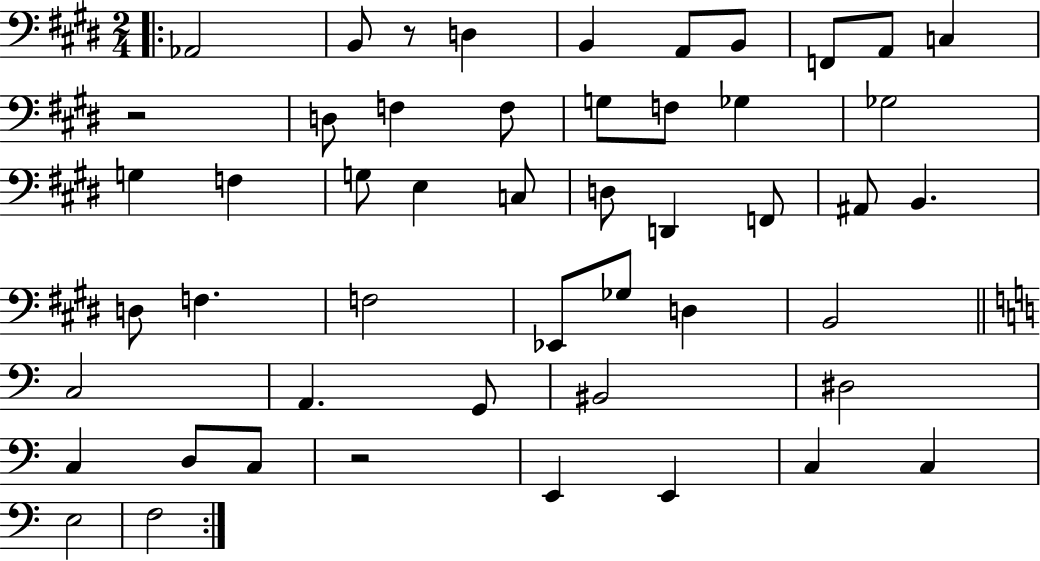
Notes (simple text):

Ab2/h B2/e R/e D3/q B2/q A2/e B2/e F2/e A2/e C3/q R/h D3/e F3/q F3/e G3/e F3/e Gb3/q Gb3/h G3/q F3/q G3/e E3/q C3/e D3/e D2/q F2/e A#2/e B2/q. D3/e F3/q. F3/h Eb2/e Gb3/e D3/q B2/h C3/h A2/q. G2/e B#2/h D#3/h C3/q D3/e C3/e R/h E2/q E2/q C3/q C3/q E3/h F3/h